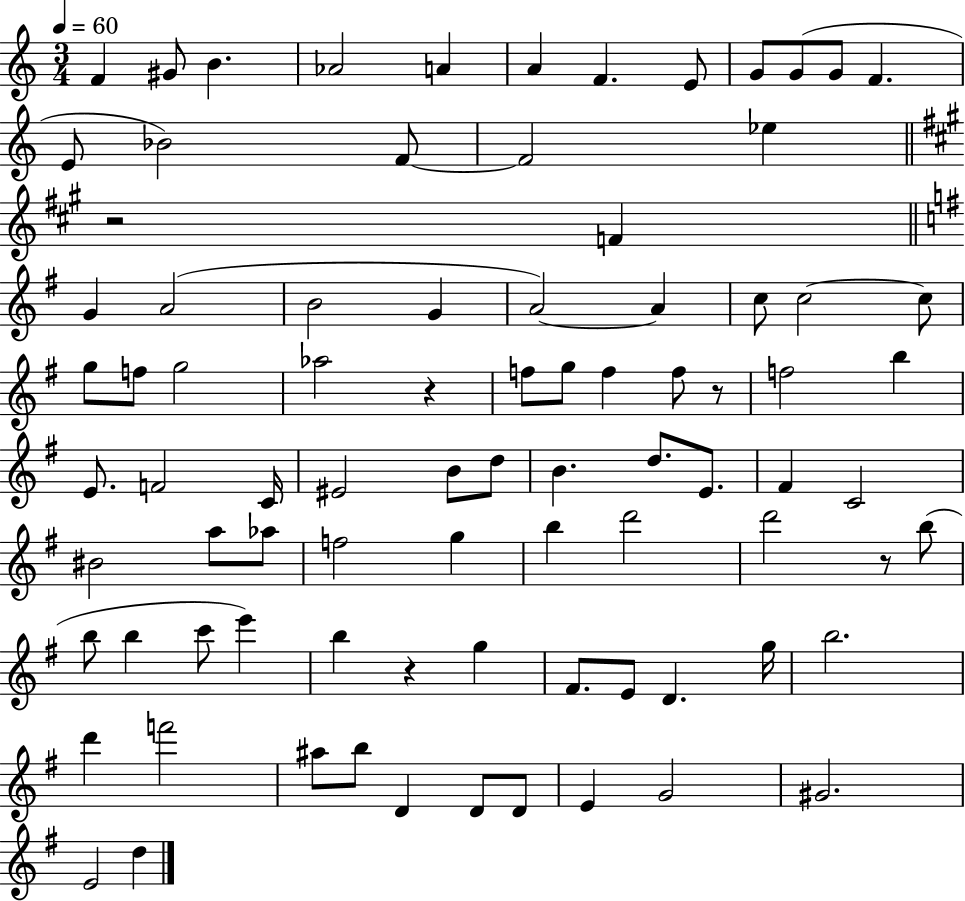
F4/q G#4/e B4/q. Ab4/h A4/q A4/q F4/q. E4/e G4/e G4/e G4/e F4/q. E4/e Bb4/h F4/e F4/h Eb5/q R/h F4/q G4/q A4/h B4/h G4/q A4/h A4/q C5/e C5/h C5/e G5/e F5/e G5/h Ab5/h R/q F5/e G5/e F5/q F5/e R/e F5/h B5/q E4/e. F4/h C4/s E#4/h B4/e D5/e B4/q. D5/e. E4/e. F#4/q C4/h B#4/h A5/e Ab5/e F5/h G5/q B5/q D6/h D6/h R/e B5/e B5/e B5/q C6/e E6/q B5/q R/q G5/q F#4/e. E4/e D4/q. G5/s B5/h. D6/q F6/h A#5/e B5/e D4/q D4/e D4/e E4/q G4/h G#4/h. E4/h D5/q